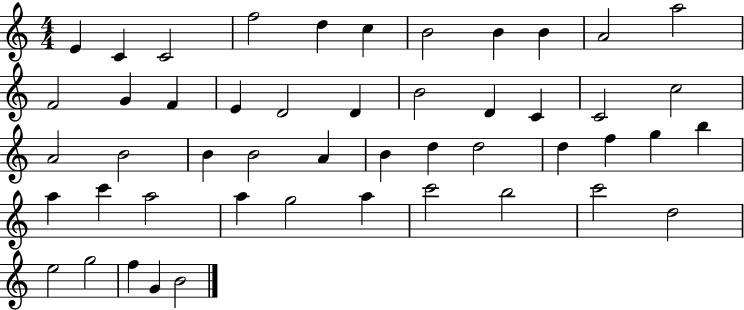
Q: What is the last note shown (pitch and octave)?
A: B4